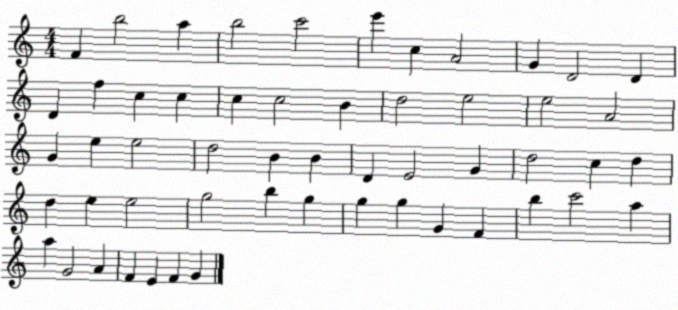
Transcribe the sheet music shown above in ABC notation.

X:1
T:
M:4/4
L:1/8
K:C
F2 b4 a2 | b4 c'4 | e'2 c2 A4 | G2 D4 D2 |
D2 f2 c2 c2 | c2 c4 B2 | d4 e4 | e4 A4 |
G2 e2 e4 | d4 B2 B2 | D2 E4 G2 | d4 c2 d2 |
d2 e2 e4 | g4 b2 g2 | g2 g2 G2 F2 | b2 c'4 a2 |
a2 G4 A2 | F2 E2 F2 G2 |]